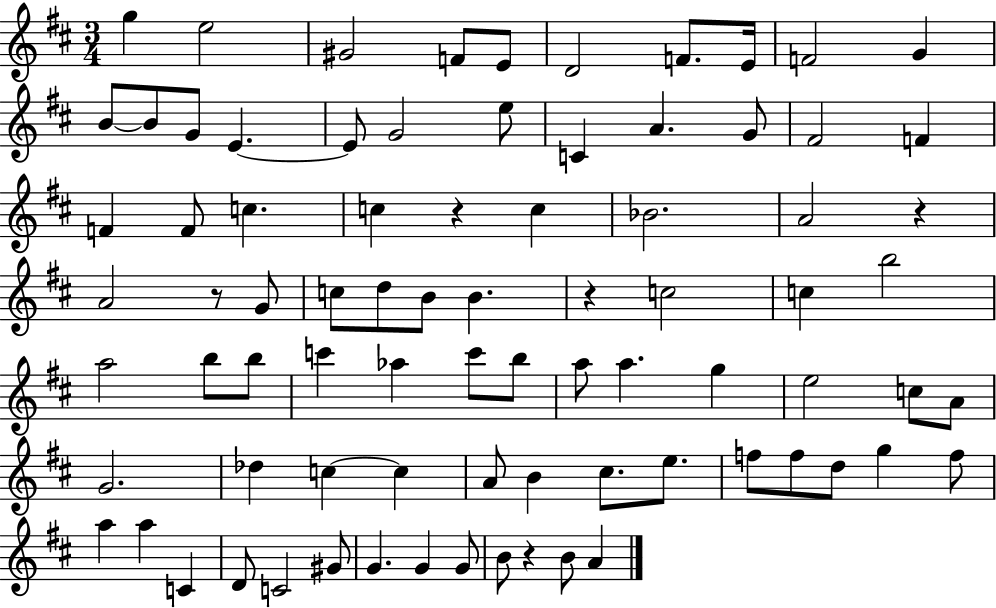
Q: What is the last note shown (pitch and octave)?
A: A4